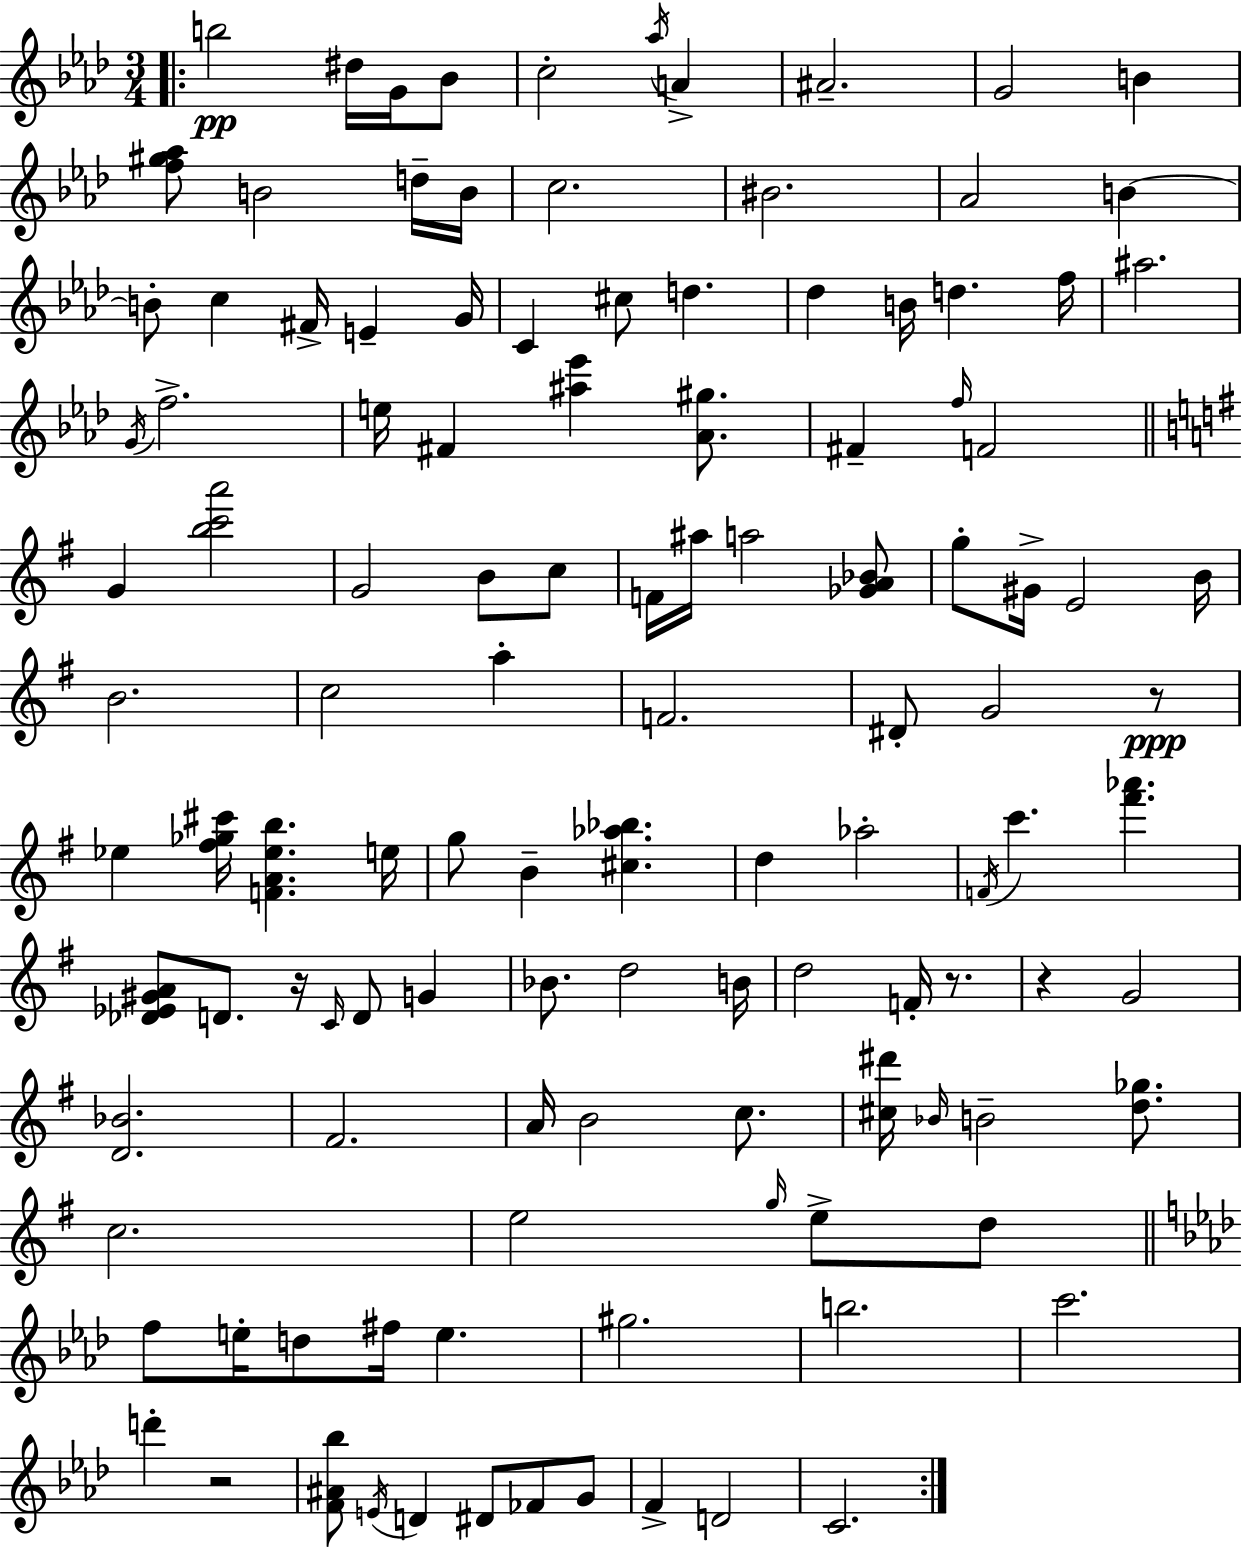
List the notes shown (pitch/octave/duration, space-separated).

B5/h D#5/s G4/s Bb4/e C5/h {Ab5/s} A4/q A#4/h. G4/h B4/q [F5,G#5,Ab5]/e B4/h D5/s B4/s C5/h. B#4/h. Ab4/h B4/q B4/e C5/q F#4/s E4/q G4/s C4/q C#5/e D5/q. Db5/q B4/s D5/q. F5/s A#5/h. {G4/s} F5/h. E5/s F#4/q [A#5,Eb6]/q [Ab4,G#5]/e. F#4/q {F5/s} F4/h G4/q [B5,C6,A6]/h G4/h B4/e C5/e F4/s A#5/s A5/h [Gb4,A4,Bb4]/e G5/e G#4/s E4/h B4/s B4/h. C5/h A5/q F4/h. D#4/e G4/h R/e Eb5/q [F#5,Gb5,C#6]/s [F4,A4,Eb5,B5]/q. E5/s G5/e B4/q [C#5,Ab5,Bb5]/q. D5/q Ab5/h {F4/s} C6/q. [F#6,Ab6]/q. [Db4,Eb4,G#4,A4]/e D4/e. R/s {C4/s} D4/e G4/q Bb4/e. D5/h B4/s D5/h F4/s R/e. R/q G4/h [D4,Bb4]/h. F#4/h. A4/s B4/h C5/e. [C#5,D#6]/s {Bb4/s} B4/h [D5,Gb5]/e. C5/h. E5/h {G5/s} E5/e D5/e F5/e E5/s D5/e F#5/s E5/q. G#5/h. B5/h. C6/h. D6/q R/h [F4,A#4,Bb5]/e {E4/s} D4/q D#4/e Fb4/e G4/e F4/q D4/h C4/h.